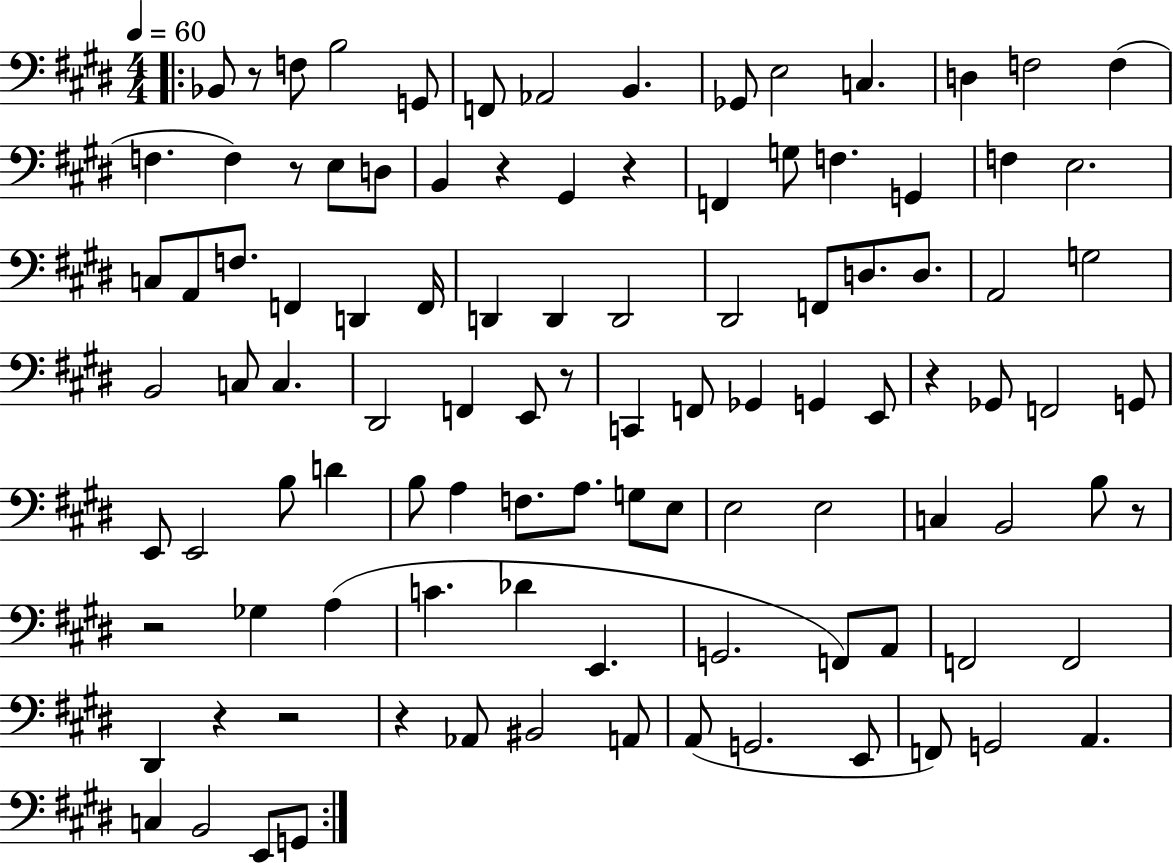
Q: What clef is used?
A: bass